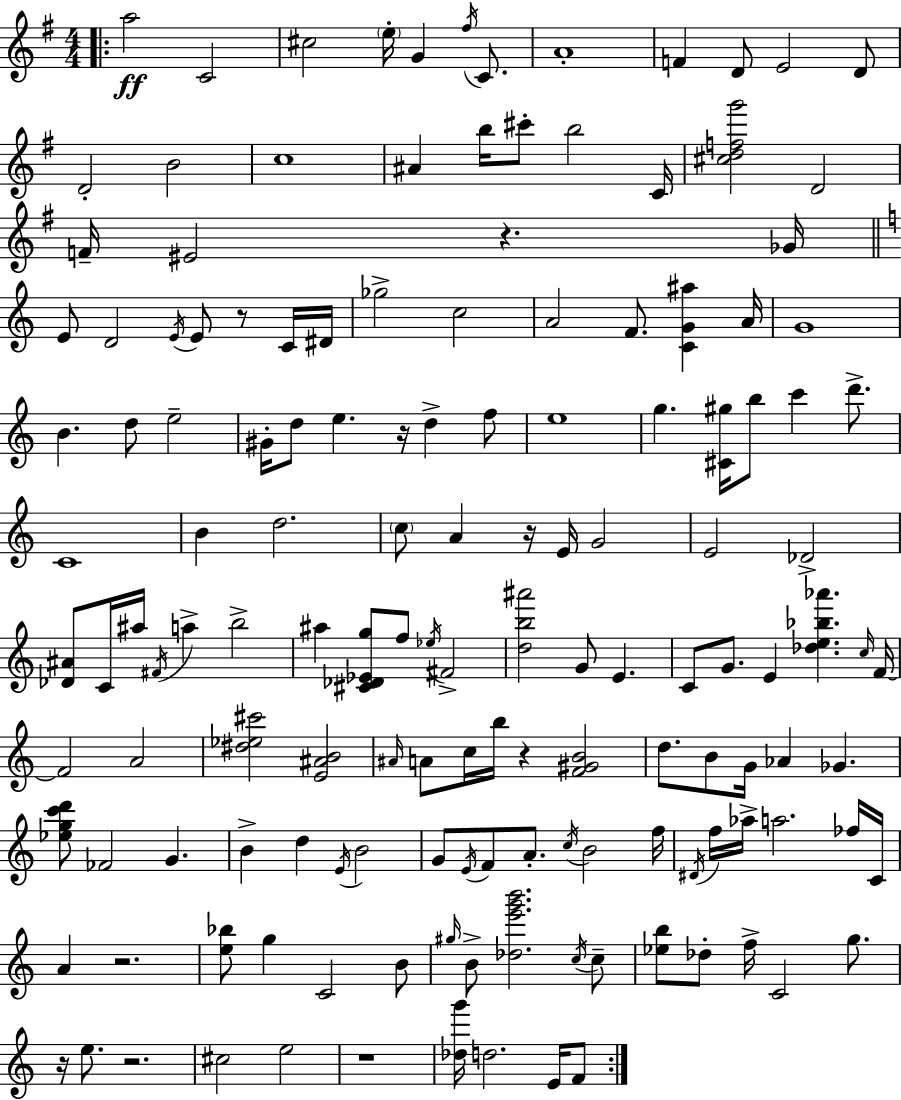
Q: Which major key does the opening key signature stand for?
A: G major